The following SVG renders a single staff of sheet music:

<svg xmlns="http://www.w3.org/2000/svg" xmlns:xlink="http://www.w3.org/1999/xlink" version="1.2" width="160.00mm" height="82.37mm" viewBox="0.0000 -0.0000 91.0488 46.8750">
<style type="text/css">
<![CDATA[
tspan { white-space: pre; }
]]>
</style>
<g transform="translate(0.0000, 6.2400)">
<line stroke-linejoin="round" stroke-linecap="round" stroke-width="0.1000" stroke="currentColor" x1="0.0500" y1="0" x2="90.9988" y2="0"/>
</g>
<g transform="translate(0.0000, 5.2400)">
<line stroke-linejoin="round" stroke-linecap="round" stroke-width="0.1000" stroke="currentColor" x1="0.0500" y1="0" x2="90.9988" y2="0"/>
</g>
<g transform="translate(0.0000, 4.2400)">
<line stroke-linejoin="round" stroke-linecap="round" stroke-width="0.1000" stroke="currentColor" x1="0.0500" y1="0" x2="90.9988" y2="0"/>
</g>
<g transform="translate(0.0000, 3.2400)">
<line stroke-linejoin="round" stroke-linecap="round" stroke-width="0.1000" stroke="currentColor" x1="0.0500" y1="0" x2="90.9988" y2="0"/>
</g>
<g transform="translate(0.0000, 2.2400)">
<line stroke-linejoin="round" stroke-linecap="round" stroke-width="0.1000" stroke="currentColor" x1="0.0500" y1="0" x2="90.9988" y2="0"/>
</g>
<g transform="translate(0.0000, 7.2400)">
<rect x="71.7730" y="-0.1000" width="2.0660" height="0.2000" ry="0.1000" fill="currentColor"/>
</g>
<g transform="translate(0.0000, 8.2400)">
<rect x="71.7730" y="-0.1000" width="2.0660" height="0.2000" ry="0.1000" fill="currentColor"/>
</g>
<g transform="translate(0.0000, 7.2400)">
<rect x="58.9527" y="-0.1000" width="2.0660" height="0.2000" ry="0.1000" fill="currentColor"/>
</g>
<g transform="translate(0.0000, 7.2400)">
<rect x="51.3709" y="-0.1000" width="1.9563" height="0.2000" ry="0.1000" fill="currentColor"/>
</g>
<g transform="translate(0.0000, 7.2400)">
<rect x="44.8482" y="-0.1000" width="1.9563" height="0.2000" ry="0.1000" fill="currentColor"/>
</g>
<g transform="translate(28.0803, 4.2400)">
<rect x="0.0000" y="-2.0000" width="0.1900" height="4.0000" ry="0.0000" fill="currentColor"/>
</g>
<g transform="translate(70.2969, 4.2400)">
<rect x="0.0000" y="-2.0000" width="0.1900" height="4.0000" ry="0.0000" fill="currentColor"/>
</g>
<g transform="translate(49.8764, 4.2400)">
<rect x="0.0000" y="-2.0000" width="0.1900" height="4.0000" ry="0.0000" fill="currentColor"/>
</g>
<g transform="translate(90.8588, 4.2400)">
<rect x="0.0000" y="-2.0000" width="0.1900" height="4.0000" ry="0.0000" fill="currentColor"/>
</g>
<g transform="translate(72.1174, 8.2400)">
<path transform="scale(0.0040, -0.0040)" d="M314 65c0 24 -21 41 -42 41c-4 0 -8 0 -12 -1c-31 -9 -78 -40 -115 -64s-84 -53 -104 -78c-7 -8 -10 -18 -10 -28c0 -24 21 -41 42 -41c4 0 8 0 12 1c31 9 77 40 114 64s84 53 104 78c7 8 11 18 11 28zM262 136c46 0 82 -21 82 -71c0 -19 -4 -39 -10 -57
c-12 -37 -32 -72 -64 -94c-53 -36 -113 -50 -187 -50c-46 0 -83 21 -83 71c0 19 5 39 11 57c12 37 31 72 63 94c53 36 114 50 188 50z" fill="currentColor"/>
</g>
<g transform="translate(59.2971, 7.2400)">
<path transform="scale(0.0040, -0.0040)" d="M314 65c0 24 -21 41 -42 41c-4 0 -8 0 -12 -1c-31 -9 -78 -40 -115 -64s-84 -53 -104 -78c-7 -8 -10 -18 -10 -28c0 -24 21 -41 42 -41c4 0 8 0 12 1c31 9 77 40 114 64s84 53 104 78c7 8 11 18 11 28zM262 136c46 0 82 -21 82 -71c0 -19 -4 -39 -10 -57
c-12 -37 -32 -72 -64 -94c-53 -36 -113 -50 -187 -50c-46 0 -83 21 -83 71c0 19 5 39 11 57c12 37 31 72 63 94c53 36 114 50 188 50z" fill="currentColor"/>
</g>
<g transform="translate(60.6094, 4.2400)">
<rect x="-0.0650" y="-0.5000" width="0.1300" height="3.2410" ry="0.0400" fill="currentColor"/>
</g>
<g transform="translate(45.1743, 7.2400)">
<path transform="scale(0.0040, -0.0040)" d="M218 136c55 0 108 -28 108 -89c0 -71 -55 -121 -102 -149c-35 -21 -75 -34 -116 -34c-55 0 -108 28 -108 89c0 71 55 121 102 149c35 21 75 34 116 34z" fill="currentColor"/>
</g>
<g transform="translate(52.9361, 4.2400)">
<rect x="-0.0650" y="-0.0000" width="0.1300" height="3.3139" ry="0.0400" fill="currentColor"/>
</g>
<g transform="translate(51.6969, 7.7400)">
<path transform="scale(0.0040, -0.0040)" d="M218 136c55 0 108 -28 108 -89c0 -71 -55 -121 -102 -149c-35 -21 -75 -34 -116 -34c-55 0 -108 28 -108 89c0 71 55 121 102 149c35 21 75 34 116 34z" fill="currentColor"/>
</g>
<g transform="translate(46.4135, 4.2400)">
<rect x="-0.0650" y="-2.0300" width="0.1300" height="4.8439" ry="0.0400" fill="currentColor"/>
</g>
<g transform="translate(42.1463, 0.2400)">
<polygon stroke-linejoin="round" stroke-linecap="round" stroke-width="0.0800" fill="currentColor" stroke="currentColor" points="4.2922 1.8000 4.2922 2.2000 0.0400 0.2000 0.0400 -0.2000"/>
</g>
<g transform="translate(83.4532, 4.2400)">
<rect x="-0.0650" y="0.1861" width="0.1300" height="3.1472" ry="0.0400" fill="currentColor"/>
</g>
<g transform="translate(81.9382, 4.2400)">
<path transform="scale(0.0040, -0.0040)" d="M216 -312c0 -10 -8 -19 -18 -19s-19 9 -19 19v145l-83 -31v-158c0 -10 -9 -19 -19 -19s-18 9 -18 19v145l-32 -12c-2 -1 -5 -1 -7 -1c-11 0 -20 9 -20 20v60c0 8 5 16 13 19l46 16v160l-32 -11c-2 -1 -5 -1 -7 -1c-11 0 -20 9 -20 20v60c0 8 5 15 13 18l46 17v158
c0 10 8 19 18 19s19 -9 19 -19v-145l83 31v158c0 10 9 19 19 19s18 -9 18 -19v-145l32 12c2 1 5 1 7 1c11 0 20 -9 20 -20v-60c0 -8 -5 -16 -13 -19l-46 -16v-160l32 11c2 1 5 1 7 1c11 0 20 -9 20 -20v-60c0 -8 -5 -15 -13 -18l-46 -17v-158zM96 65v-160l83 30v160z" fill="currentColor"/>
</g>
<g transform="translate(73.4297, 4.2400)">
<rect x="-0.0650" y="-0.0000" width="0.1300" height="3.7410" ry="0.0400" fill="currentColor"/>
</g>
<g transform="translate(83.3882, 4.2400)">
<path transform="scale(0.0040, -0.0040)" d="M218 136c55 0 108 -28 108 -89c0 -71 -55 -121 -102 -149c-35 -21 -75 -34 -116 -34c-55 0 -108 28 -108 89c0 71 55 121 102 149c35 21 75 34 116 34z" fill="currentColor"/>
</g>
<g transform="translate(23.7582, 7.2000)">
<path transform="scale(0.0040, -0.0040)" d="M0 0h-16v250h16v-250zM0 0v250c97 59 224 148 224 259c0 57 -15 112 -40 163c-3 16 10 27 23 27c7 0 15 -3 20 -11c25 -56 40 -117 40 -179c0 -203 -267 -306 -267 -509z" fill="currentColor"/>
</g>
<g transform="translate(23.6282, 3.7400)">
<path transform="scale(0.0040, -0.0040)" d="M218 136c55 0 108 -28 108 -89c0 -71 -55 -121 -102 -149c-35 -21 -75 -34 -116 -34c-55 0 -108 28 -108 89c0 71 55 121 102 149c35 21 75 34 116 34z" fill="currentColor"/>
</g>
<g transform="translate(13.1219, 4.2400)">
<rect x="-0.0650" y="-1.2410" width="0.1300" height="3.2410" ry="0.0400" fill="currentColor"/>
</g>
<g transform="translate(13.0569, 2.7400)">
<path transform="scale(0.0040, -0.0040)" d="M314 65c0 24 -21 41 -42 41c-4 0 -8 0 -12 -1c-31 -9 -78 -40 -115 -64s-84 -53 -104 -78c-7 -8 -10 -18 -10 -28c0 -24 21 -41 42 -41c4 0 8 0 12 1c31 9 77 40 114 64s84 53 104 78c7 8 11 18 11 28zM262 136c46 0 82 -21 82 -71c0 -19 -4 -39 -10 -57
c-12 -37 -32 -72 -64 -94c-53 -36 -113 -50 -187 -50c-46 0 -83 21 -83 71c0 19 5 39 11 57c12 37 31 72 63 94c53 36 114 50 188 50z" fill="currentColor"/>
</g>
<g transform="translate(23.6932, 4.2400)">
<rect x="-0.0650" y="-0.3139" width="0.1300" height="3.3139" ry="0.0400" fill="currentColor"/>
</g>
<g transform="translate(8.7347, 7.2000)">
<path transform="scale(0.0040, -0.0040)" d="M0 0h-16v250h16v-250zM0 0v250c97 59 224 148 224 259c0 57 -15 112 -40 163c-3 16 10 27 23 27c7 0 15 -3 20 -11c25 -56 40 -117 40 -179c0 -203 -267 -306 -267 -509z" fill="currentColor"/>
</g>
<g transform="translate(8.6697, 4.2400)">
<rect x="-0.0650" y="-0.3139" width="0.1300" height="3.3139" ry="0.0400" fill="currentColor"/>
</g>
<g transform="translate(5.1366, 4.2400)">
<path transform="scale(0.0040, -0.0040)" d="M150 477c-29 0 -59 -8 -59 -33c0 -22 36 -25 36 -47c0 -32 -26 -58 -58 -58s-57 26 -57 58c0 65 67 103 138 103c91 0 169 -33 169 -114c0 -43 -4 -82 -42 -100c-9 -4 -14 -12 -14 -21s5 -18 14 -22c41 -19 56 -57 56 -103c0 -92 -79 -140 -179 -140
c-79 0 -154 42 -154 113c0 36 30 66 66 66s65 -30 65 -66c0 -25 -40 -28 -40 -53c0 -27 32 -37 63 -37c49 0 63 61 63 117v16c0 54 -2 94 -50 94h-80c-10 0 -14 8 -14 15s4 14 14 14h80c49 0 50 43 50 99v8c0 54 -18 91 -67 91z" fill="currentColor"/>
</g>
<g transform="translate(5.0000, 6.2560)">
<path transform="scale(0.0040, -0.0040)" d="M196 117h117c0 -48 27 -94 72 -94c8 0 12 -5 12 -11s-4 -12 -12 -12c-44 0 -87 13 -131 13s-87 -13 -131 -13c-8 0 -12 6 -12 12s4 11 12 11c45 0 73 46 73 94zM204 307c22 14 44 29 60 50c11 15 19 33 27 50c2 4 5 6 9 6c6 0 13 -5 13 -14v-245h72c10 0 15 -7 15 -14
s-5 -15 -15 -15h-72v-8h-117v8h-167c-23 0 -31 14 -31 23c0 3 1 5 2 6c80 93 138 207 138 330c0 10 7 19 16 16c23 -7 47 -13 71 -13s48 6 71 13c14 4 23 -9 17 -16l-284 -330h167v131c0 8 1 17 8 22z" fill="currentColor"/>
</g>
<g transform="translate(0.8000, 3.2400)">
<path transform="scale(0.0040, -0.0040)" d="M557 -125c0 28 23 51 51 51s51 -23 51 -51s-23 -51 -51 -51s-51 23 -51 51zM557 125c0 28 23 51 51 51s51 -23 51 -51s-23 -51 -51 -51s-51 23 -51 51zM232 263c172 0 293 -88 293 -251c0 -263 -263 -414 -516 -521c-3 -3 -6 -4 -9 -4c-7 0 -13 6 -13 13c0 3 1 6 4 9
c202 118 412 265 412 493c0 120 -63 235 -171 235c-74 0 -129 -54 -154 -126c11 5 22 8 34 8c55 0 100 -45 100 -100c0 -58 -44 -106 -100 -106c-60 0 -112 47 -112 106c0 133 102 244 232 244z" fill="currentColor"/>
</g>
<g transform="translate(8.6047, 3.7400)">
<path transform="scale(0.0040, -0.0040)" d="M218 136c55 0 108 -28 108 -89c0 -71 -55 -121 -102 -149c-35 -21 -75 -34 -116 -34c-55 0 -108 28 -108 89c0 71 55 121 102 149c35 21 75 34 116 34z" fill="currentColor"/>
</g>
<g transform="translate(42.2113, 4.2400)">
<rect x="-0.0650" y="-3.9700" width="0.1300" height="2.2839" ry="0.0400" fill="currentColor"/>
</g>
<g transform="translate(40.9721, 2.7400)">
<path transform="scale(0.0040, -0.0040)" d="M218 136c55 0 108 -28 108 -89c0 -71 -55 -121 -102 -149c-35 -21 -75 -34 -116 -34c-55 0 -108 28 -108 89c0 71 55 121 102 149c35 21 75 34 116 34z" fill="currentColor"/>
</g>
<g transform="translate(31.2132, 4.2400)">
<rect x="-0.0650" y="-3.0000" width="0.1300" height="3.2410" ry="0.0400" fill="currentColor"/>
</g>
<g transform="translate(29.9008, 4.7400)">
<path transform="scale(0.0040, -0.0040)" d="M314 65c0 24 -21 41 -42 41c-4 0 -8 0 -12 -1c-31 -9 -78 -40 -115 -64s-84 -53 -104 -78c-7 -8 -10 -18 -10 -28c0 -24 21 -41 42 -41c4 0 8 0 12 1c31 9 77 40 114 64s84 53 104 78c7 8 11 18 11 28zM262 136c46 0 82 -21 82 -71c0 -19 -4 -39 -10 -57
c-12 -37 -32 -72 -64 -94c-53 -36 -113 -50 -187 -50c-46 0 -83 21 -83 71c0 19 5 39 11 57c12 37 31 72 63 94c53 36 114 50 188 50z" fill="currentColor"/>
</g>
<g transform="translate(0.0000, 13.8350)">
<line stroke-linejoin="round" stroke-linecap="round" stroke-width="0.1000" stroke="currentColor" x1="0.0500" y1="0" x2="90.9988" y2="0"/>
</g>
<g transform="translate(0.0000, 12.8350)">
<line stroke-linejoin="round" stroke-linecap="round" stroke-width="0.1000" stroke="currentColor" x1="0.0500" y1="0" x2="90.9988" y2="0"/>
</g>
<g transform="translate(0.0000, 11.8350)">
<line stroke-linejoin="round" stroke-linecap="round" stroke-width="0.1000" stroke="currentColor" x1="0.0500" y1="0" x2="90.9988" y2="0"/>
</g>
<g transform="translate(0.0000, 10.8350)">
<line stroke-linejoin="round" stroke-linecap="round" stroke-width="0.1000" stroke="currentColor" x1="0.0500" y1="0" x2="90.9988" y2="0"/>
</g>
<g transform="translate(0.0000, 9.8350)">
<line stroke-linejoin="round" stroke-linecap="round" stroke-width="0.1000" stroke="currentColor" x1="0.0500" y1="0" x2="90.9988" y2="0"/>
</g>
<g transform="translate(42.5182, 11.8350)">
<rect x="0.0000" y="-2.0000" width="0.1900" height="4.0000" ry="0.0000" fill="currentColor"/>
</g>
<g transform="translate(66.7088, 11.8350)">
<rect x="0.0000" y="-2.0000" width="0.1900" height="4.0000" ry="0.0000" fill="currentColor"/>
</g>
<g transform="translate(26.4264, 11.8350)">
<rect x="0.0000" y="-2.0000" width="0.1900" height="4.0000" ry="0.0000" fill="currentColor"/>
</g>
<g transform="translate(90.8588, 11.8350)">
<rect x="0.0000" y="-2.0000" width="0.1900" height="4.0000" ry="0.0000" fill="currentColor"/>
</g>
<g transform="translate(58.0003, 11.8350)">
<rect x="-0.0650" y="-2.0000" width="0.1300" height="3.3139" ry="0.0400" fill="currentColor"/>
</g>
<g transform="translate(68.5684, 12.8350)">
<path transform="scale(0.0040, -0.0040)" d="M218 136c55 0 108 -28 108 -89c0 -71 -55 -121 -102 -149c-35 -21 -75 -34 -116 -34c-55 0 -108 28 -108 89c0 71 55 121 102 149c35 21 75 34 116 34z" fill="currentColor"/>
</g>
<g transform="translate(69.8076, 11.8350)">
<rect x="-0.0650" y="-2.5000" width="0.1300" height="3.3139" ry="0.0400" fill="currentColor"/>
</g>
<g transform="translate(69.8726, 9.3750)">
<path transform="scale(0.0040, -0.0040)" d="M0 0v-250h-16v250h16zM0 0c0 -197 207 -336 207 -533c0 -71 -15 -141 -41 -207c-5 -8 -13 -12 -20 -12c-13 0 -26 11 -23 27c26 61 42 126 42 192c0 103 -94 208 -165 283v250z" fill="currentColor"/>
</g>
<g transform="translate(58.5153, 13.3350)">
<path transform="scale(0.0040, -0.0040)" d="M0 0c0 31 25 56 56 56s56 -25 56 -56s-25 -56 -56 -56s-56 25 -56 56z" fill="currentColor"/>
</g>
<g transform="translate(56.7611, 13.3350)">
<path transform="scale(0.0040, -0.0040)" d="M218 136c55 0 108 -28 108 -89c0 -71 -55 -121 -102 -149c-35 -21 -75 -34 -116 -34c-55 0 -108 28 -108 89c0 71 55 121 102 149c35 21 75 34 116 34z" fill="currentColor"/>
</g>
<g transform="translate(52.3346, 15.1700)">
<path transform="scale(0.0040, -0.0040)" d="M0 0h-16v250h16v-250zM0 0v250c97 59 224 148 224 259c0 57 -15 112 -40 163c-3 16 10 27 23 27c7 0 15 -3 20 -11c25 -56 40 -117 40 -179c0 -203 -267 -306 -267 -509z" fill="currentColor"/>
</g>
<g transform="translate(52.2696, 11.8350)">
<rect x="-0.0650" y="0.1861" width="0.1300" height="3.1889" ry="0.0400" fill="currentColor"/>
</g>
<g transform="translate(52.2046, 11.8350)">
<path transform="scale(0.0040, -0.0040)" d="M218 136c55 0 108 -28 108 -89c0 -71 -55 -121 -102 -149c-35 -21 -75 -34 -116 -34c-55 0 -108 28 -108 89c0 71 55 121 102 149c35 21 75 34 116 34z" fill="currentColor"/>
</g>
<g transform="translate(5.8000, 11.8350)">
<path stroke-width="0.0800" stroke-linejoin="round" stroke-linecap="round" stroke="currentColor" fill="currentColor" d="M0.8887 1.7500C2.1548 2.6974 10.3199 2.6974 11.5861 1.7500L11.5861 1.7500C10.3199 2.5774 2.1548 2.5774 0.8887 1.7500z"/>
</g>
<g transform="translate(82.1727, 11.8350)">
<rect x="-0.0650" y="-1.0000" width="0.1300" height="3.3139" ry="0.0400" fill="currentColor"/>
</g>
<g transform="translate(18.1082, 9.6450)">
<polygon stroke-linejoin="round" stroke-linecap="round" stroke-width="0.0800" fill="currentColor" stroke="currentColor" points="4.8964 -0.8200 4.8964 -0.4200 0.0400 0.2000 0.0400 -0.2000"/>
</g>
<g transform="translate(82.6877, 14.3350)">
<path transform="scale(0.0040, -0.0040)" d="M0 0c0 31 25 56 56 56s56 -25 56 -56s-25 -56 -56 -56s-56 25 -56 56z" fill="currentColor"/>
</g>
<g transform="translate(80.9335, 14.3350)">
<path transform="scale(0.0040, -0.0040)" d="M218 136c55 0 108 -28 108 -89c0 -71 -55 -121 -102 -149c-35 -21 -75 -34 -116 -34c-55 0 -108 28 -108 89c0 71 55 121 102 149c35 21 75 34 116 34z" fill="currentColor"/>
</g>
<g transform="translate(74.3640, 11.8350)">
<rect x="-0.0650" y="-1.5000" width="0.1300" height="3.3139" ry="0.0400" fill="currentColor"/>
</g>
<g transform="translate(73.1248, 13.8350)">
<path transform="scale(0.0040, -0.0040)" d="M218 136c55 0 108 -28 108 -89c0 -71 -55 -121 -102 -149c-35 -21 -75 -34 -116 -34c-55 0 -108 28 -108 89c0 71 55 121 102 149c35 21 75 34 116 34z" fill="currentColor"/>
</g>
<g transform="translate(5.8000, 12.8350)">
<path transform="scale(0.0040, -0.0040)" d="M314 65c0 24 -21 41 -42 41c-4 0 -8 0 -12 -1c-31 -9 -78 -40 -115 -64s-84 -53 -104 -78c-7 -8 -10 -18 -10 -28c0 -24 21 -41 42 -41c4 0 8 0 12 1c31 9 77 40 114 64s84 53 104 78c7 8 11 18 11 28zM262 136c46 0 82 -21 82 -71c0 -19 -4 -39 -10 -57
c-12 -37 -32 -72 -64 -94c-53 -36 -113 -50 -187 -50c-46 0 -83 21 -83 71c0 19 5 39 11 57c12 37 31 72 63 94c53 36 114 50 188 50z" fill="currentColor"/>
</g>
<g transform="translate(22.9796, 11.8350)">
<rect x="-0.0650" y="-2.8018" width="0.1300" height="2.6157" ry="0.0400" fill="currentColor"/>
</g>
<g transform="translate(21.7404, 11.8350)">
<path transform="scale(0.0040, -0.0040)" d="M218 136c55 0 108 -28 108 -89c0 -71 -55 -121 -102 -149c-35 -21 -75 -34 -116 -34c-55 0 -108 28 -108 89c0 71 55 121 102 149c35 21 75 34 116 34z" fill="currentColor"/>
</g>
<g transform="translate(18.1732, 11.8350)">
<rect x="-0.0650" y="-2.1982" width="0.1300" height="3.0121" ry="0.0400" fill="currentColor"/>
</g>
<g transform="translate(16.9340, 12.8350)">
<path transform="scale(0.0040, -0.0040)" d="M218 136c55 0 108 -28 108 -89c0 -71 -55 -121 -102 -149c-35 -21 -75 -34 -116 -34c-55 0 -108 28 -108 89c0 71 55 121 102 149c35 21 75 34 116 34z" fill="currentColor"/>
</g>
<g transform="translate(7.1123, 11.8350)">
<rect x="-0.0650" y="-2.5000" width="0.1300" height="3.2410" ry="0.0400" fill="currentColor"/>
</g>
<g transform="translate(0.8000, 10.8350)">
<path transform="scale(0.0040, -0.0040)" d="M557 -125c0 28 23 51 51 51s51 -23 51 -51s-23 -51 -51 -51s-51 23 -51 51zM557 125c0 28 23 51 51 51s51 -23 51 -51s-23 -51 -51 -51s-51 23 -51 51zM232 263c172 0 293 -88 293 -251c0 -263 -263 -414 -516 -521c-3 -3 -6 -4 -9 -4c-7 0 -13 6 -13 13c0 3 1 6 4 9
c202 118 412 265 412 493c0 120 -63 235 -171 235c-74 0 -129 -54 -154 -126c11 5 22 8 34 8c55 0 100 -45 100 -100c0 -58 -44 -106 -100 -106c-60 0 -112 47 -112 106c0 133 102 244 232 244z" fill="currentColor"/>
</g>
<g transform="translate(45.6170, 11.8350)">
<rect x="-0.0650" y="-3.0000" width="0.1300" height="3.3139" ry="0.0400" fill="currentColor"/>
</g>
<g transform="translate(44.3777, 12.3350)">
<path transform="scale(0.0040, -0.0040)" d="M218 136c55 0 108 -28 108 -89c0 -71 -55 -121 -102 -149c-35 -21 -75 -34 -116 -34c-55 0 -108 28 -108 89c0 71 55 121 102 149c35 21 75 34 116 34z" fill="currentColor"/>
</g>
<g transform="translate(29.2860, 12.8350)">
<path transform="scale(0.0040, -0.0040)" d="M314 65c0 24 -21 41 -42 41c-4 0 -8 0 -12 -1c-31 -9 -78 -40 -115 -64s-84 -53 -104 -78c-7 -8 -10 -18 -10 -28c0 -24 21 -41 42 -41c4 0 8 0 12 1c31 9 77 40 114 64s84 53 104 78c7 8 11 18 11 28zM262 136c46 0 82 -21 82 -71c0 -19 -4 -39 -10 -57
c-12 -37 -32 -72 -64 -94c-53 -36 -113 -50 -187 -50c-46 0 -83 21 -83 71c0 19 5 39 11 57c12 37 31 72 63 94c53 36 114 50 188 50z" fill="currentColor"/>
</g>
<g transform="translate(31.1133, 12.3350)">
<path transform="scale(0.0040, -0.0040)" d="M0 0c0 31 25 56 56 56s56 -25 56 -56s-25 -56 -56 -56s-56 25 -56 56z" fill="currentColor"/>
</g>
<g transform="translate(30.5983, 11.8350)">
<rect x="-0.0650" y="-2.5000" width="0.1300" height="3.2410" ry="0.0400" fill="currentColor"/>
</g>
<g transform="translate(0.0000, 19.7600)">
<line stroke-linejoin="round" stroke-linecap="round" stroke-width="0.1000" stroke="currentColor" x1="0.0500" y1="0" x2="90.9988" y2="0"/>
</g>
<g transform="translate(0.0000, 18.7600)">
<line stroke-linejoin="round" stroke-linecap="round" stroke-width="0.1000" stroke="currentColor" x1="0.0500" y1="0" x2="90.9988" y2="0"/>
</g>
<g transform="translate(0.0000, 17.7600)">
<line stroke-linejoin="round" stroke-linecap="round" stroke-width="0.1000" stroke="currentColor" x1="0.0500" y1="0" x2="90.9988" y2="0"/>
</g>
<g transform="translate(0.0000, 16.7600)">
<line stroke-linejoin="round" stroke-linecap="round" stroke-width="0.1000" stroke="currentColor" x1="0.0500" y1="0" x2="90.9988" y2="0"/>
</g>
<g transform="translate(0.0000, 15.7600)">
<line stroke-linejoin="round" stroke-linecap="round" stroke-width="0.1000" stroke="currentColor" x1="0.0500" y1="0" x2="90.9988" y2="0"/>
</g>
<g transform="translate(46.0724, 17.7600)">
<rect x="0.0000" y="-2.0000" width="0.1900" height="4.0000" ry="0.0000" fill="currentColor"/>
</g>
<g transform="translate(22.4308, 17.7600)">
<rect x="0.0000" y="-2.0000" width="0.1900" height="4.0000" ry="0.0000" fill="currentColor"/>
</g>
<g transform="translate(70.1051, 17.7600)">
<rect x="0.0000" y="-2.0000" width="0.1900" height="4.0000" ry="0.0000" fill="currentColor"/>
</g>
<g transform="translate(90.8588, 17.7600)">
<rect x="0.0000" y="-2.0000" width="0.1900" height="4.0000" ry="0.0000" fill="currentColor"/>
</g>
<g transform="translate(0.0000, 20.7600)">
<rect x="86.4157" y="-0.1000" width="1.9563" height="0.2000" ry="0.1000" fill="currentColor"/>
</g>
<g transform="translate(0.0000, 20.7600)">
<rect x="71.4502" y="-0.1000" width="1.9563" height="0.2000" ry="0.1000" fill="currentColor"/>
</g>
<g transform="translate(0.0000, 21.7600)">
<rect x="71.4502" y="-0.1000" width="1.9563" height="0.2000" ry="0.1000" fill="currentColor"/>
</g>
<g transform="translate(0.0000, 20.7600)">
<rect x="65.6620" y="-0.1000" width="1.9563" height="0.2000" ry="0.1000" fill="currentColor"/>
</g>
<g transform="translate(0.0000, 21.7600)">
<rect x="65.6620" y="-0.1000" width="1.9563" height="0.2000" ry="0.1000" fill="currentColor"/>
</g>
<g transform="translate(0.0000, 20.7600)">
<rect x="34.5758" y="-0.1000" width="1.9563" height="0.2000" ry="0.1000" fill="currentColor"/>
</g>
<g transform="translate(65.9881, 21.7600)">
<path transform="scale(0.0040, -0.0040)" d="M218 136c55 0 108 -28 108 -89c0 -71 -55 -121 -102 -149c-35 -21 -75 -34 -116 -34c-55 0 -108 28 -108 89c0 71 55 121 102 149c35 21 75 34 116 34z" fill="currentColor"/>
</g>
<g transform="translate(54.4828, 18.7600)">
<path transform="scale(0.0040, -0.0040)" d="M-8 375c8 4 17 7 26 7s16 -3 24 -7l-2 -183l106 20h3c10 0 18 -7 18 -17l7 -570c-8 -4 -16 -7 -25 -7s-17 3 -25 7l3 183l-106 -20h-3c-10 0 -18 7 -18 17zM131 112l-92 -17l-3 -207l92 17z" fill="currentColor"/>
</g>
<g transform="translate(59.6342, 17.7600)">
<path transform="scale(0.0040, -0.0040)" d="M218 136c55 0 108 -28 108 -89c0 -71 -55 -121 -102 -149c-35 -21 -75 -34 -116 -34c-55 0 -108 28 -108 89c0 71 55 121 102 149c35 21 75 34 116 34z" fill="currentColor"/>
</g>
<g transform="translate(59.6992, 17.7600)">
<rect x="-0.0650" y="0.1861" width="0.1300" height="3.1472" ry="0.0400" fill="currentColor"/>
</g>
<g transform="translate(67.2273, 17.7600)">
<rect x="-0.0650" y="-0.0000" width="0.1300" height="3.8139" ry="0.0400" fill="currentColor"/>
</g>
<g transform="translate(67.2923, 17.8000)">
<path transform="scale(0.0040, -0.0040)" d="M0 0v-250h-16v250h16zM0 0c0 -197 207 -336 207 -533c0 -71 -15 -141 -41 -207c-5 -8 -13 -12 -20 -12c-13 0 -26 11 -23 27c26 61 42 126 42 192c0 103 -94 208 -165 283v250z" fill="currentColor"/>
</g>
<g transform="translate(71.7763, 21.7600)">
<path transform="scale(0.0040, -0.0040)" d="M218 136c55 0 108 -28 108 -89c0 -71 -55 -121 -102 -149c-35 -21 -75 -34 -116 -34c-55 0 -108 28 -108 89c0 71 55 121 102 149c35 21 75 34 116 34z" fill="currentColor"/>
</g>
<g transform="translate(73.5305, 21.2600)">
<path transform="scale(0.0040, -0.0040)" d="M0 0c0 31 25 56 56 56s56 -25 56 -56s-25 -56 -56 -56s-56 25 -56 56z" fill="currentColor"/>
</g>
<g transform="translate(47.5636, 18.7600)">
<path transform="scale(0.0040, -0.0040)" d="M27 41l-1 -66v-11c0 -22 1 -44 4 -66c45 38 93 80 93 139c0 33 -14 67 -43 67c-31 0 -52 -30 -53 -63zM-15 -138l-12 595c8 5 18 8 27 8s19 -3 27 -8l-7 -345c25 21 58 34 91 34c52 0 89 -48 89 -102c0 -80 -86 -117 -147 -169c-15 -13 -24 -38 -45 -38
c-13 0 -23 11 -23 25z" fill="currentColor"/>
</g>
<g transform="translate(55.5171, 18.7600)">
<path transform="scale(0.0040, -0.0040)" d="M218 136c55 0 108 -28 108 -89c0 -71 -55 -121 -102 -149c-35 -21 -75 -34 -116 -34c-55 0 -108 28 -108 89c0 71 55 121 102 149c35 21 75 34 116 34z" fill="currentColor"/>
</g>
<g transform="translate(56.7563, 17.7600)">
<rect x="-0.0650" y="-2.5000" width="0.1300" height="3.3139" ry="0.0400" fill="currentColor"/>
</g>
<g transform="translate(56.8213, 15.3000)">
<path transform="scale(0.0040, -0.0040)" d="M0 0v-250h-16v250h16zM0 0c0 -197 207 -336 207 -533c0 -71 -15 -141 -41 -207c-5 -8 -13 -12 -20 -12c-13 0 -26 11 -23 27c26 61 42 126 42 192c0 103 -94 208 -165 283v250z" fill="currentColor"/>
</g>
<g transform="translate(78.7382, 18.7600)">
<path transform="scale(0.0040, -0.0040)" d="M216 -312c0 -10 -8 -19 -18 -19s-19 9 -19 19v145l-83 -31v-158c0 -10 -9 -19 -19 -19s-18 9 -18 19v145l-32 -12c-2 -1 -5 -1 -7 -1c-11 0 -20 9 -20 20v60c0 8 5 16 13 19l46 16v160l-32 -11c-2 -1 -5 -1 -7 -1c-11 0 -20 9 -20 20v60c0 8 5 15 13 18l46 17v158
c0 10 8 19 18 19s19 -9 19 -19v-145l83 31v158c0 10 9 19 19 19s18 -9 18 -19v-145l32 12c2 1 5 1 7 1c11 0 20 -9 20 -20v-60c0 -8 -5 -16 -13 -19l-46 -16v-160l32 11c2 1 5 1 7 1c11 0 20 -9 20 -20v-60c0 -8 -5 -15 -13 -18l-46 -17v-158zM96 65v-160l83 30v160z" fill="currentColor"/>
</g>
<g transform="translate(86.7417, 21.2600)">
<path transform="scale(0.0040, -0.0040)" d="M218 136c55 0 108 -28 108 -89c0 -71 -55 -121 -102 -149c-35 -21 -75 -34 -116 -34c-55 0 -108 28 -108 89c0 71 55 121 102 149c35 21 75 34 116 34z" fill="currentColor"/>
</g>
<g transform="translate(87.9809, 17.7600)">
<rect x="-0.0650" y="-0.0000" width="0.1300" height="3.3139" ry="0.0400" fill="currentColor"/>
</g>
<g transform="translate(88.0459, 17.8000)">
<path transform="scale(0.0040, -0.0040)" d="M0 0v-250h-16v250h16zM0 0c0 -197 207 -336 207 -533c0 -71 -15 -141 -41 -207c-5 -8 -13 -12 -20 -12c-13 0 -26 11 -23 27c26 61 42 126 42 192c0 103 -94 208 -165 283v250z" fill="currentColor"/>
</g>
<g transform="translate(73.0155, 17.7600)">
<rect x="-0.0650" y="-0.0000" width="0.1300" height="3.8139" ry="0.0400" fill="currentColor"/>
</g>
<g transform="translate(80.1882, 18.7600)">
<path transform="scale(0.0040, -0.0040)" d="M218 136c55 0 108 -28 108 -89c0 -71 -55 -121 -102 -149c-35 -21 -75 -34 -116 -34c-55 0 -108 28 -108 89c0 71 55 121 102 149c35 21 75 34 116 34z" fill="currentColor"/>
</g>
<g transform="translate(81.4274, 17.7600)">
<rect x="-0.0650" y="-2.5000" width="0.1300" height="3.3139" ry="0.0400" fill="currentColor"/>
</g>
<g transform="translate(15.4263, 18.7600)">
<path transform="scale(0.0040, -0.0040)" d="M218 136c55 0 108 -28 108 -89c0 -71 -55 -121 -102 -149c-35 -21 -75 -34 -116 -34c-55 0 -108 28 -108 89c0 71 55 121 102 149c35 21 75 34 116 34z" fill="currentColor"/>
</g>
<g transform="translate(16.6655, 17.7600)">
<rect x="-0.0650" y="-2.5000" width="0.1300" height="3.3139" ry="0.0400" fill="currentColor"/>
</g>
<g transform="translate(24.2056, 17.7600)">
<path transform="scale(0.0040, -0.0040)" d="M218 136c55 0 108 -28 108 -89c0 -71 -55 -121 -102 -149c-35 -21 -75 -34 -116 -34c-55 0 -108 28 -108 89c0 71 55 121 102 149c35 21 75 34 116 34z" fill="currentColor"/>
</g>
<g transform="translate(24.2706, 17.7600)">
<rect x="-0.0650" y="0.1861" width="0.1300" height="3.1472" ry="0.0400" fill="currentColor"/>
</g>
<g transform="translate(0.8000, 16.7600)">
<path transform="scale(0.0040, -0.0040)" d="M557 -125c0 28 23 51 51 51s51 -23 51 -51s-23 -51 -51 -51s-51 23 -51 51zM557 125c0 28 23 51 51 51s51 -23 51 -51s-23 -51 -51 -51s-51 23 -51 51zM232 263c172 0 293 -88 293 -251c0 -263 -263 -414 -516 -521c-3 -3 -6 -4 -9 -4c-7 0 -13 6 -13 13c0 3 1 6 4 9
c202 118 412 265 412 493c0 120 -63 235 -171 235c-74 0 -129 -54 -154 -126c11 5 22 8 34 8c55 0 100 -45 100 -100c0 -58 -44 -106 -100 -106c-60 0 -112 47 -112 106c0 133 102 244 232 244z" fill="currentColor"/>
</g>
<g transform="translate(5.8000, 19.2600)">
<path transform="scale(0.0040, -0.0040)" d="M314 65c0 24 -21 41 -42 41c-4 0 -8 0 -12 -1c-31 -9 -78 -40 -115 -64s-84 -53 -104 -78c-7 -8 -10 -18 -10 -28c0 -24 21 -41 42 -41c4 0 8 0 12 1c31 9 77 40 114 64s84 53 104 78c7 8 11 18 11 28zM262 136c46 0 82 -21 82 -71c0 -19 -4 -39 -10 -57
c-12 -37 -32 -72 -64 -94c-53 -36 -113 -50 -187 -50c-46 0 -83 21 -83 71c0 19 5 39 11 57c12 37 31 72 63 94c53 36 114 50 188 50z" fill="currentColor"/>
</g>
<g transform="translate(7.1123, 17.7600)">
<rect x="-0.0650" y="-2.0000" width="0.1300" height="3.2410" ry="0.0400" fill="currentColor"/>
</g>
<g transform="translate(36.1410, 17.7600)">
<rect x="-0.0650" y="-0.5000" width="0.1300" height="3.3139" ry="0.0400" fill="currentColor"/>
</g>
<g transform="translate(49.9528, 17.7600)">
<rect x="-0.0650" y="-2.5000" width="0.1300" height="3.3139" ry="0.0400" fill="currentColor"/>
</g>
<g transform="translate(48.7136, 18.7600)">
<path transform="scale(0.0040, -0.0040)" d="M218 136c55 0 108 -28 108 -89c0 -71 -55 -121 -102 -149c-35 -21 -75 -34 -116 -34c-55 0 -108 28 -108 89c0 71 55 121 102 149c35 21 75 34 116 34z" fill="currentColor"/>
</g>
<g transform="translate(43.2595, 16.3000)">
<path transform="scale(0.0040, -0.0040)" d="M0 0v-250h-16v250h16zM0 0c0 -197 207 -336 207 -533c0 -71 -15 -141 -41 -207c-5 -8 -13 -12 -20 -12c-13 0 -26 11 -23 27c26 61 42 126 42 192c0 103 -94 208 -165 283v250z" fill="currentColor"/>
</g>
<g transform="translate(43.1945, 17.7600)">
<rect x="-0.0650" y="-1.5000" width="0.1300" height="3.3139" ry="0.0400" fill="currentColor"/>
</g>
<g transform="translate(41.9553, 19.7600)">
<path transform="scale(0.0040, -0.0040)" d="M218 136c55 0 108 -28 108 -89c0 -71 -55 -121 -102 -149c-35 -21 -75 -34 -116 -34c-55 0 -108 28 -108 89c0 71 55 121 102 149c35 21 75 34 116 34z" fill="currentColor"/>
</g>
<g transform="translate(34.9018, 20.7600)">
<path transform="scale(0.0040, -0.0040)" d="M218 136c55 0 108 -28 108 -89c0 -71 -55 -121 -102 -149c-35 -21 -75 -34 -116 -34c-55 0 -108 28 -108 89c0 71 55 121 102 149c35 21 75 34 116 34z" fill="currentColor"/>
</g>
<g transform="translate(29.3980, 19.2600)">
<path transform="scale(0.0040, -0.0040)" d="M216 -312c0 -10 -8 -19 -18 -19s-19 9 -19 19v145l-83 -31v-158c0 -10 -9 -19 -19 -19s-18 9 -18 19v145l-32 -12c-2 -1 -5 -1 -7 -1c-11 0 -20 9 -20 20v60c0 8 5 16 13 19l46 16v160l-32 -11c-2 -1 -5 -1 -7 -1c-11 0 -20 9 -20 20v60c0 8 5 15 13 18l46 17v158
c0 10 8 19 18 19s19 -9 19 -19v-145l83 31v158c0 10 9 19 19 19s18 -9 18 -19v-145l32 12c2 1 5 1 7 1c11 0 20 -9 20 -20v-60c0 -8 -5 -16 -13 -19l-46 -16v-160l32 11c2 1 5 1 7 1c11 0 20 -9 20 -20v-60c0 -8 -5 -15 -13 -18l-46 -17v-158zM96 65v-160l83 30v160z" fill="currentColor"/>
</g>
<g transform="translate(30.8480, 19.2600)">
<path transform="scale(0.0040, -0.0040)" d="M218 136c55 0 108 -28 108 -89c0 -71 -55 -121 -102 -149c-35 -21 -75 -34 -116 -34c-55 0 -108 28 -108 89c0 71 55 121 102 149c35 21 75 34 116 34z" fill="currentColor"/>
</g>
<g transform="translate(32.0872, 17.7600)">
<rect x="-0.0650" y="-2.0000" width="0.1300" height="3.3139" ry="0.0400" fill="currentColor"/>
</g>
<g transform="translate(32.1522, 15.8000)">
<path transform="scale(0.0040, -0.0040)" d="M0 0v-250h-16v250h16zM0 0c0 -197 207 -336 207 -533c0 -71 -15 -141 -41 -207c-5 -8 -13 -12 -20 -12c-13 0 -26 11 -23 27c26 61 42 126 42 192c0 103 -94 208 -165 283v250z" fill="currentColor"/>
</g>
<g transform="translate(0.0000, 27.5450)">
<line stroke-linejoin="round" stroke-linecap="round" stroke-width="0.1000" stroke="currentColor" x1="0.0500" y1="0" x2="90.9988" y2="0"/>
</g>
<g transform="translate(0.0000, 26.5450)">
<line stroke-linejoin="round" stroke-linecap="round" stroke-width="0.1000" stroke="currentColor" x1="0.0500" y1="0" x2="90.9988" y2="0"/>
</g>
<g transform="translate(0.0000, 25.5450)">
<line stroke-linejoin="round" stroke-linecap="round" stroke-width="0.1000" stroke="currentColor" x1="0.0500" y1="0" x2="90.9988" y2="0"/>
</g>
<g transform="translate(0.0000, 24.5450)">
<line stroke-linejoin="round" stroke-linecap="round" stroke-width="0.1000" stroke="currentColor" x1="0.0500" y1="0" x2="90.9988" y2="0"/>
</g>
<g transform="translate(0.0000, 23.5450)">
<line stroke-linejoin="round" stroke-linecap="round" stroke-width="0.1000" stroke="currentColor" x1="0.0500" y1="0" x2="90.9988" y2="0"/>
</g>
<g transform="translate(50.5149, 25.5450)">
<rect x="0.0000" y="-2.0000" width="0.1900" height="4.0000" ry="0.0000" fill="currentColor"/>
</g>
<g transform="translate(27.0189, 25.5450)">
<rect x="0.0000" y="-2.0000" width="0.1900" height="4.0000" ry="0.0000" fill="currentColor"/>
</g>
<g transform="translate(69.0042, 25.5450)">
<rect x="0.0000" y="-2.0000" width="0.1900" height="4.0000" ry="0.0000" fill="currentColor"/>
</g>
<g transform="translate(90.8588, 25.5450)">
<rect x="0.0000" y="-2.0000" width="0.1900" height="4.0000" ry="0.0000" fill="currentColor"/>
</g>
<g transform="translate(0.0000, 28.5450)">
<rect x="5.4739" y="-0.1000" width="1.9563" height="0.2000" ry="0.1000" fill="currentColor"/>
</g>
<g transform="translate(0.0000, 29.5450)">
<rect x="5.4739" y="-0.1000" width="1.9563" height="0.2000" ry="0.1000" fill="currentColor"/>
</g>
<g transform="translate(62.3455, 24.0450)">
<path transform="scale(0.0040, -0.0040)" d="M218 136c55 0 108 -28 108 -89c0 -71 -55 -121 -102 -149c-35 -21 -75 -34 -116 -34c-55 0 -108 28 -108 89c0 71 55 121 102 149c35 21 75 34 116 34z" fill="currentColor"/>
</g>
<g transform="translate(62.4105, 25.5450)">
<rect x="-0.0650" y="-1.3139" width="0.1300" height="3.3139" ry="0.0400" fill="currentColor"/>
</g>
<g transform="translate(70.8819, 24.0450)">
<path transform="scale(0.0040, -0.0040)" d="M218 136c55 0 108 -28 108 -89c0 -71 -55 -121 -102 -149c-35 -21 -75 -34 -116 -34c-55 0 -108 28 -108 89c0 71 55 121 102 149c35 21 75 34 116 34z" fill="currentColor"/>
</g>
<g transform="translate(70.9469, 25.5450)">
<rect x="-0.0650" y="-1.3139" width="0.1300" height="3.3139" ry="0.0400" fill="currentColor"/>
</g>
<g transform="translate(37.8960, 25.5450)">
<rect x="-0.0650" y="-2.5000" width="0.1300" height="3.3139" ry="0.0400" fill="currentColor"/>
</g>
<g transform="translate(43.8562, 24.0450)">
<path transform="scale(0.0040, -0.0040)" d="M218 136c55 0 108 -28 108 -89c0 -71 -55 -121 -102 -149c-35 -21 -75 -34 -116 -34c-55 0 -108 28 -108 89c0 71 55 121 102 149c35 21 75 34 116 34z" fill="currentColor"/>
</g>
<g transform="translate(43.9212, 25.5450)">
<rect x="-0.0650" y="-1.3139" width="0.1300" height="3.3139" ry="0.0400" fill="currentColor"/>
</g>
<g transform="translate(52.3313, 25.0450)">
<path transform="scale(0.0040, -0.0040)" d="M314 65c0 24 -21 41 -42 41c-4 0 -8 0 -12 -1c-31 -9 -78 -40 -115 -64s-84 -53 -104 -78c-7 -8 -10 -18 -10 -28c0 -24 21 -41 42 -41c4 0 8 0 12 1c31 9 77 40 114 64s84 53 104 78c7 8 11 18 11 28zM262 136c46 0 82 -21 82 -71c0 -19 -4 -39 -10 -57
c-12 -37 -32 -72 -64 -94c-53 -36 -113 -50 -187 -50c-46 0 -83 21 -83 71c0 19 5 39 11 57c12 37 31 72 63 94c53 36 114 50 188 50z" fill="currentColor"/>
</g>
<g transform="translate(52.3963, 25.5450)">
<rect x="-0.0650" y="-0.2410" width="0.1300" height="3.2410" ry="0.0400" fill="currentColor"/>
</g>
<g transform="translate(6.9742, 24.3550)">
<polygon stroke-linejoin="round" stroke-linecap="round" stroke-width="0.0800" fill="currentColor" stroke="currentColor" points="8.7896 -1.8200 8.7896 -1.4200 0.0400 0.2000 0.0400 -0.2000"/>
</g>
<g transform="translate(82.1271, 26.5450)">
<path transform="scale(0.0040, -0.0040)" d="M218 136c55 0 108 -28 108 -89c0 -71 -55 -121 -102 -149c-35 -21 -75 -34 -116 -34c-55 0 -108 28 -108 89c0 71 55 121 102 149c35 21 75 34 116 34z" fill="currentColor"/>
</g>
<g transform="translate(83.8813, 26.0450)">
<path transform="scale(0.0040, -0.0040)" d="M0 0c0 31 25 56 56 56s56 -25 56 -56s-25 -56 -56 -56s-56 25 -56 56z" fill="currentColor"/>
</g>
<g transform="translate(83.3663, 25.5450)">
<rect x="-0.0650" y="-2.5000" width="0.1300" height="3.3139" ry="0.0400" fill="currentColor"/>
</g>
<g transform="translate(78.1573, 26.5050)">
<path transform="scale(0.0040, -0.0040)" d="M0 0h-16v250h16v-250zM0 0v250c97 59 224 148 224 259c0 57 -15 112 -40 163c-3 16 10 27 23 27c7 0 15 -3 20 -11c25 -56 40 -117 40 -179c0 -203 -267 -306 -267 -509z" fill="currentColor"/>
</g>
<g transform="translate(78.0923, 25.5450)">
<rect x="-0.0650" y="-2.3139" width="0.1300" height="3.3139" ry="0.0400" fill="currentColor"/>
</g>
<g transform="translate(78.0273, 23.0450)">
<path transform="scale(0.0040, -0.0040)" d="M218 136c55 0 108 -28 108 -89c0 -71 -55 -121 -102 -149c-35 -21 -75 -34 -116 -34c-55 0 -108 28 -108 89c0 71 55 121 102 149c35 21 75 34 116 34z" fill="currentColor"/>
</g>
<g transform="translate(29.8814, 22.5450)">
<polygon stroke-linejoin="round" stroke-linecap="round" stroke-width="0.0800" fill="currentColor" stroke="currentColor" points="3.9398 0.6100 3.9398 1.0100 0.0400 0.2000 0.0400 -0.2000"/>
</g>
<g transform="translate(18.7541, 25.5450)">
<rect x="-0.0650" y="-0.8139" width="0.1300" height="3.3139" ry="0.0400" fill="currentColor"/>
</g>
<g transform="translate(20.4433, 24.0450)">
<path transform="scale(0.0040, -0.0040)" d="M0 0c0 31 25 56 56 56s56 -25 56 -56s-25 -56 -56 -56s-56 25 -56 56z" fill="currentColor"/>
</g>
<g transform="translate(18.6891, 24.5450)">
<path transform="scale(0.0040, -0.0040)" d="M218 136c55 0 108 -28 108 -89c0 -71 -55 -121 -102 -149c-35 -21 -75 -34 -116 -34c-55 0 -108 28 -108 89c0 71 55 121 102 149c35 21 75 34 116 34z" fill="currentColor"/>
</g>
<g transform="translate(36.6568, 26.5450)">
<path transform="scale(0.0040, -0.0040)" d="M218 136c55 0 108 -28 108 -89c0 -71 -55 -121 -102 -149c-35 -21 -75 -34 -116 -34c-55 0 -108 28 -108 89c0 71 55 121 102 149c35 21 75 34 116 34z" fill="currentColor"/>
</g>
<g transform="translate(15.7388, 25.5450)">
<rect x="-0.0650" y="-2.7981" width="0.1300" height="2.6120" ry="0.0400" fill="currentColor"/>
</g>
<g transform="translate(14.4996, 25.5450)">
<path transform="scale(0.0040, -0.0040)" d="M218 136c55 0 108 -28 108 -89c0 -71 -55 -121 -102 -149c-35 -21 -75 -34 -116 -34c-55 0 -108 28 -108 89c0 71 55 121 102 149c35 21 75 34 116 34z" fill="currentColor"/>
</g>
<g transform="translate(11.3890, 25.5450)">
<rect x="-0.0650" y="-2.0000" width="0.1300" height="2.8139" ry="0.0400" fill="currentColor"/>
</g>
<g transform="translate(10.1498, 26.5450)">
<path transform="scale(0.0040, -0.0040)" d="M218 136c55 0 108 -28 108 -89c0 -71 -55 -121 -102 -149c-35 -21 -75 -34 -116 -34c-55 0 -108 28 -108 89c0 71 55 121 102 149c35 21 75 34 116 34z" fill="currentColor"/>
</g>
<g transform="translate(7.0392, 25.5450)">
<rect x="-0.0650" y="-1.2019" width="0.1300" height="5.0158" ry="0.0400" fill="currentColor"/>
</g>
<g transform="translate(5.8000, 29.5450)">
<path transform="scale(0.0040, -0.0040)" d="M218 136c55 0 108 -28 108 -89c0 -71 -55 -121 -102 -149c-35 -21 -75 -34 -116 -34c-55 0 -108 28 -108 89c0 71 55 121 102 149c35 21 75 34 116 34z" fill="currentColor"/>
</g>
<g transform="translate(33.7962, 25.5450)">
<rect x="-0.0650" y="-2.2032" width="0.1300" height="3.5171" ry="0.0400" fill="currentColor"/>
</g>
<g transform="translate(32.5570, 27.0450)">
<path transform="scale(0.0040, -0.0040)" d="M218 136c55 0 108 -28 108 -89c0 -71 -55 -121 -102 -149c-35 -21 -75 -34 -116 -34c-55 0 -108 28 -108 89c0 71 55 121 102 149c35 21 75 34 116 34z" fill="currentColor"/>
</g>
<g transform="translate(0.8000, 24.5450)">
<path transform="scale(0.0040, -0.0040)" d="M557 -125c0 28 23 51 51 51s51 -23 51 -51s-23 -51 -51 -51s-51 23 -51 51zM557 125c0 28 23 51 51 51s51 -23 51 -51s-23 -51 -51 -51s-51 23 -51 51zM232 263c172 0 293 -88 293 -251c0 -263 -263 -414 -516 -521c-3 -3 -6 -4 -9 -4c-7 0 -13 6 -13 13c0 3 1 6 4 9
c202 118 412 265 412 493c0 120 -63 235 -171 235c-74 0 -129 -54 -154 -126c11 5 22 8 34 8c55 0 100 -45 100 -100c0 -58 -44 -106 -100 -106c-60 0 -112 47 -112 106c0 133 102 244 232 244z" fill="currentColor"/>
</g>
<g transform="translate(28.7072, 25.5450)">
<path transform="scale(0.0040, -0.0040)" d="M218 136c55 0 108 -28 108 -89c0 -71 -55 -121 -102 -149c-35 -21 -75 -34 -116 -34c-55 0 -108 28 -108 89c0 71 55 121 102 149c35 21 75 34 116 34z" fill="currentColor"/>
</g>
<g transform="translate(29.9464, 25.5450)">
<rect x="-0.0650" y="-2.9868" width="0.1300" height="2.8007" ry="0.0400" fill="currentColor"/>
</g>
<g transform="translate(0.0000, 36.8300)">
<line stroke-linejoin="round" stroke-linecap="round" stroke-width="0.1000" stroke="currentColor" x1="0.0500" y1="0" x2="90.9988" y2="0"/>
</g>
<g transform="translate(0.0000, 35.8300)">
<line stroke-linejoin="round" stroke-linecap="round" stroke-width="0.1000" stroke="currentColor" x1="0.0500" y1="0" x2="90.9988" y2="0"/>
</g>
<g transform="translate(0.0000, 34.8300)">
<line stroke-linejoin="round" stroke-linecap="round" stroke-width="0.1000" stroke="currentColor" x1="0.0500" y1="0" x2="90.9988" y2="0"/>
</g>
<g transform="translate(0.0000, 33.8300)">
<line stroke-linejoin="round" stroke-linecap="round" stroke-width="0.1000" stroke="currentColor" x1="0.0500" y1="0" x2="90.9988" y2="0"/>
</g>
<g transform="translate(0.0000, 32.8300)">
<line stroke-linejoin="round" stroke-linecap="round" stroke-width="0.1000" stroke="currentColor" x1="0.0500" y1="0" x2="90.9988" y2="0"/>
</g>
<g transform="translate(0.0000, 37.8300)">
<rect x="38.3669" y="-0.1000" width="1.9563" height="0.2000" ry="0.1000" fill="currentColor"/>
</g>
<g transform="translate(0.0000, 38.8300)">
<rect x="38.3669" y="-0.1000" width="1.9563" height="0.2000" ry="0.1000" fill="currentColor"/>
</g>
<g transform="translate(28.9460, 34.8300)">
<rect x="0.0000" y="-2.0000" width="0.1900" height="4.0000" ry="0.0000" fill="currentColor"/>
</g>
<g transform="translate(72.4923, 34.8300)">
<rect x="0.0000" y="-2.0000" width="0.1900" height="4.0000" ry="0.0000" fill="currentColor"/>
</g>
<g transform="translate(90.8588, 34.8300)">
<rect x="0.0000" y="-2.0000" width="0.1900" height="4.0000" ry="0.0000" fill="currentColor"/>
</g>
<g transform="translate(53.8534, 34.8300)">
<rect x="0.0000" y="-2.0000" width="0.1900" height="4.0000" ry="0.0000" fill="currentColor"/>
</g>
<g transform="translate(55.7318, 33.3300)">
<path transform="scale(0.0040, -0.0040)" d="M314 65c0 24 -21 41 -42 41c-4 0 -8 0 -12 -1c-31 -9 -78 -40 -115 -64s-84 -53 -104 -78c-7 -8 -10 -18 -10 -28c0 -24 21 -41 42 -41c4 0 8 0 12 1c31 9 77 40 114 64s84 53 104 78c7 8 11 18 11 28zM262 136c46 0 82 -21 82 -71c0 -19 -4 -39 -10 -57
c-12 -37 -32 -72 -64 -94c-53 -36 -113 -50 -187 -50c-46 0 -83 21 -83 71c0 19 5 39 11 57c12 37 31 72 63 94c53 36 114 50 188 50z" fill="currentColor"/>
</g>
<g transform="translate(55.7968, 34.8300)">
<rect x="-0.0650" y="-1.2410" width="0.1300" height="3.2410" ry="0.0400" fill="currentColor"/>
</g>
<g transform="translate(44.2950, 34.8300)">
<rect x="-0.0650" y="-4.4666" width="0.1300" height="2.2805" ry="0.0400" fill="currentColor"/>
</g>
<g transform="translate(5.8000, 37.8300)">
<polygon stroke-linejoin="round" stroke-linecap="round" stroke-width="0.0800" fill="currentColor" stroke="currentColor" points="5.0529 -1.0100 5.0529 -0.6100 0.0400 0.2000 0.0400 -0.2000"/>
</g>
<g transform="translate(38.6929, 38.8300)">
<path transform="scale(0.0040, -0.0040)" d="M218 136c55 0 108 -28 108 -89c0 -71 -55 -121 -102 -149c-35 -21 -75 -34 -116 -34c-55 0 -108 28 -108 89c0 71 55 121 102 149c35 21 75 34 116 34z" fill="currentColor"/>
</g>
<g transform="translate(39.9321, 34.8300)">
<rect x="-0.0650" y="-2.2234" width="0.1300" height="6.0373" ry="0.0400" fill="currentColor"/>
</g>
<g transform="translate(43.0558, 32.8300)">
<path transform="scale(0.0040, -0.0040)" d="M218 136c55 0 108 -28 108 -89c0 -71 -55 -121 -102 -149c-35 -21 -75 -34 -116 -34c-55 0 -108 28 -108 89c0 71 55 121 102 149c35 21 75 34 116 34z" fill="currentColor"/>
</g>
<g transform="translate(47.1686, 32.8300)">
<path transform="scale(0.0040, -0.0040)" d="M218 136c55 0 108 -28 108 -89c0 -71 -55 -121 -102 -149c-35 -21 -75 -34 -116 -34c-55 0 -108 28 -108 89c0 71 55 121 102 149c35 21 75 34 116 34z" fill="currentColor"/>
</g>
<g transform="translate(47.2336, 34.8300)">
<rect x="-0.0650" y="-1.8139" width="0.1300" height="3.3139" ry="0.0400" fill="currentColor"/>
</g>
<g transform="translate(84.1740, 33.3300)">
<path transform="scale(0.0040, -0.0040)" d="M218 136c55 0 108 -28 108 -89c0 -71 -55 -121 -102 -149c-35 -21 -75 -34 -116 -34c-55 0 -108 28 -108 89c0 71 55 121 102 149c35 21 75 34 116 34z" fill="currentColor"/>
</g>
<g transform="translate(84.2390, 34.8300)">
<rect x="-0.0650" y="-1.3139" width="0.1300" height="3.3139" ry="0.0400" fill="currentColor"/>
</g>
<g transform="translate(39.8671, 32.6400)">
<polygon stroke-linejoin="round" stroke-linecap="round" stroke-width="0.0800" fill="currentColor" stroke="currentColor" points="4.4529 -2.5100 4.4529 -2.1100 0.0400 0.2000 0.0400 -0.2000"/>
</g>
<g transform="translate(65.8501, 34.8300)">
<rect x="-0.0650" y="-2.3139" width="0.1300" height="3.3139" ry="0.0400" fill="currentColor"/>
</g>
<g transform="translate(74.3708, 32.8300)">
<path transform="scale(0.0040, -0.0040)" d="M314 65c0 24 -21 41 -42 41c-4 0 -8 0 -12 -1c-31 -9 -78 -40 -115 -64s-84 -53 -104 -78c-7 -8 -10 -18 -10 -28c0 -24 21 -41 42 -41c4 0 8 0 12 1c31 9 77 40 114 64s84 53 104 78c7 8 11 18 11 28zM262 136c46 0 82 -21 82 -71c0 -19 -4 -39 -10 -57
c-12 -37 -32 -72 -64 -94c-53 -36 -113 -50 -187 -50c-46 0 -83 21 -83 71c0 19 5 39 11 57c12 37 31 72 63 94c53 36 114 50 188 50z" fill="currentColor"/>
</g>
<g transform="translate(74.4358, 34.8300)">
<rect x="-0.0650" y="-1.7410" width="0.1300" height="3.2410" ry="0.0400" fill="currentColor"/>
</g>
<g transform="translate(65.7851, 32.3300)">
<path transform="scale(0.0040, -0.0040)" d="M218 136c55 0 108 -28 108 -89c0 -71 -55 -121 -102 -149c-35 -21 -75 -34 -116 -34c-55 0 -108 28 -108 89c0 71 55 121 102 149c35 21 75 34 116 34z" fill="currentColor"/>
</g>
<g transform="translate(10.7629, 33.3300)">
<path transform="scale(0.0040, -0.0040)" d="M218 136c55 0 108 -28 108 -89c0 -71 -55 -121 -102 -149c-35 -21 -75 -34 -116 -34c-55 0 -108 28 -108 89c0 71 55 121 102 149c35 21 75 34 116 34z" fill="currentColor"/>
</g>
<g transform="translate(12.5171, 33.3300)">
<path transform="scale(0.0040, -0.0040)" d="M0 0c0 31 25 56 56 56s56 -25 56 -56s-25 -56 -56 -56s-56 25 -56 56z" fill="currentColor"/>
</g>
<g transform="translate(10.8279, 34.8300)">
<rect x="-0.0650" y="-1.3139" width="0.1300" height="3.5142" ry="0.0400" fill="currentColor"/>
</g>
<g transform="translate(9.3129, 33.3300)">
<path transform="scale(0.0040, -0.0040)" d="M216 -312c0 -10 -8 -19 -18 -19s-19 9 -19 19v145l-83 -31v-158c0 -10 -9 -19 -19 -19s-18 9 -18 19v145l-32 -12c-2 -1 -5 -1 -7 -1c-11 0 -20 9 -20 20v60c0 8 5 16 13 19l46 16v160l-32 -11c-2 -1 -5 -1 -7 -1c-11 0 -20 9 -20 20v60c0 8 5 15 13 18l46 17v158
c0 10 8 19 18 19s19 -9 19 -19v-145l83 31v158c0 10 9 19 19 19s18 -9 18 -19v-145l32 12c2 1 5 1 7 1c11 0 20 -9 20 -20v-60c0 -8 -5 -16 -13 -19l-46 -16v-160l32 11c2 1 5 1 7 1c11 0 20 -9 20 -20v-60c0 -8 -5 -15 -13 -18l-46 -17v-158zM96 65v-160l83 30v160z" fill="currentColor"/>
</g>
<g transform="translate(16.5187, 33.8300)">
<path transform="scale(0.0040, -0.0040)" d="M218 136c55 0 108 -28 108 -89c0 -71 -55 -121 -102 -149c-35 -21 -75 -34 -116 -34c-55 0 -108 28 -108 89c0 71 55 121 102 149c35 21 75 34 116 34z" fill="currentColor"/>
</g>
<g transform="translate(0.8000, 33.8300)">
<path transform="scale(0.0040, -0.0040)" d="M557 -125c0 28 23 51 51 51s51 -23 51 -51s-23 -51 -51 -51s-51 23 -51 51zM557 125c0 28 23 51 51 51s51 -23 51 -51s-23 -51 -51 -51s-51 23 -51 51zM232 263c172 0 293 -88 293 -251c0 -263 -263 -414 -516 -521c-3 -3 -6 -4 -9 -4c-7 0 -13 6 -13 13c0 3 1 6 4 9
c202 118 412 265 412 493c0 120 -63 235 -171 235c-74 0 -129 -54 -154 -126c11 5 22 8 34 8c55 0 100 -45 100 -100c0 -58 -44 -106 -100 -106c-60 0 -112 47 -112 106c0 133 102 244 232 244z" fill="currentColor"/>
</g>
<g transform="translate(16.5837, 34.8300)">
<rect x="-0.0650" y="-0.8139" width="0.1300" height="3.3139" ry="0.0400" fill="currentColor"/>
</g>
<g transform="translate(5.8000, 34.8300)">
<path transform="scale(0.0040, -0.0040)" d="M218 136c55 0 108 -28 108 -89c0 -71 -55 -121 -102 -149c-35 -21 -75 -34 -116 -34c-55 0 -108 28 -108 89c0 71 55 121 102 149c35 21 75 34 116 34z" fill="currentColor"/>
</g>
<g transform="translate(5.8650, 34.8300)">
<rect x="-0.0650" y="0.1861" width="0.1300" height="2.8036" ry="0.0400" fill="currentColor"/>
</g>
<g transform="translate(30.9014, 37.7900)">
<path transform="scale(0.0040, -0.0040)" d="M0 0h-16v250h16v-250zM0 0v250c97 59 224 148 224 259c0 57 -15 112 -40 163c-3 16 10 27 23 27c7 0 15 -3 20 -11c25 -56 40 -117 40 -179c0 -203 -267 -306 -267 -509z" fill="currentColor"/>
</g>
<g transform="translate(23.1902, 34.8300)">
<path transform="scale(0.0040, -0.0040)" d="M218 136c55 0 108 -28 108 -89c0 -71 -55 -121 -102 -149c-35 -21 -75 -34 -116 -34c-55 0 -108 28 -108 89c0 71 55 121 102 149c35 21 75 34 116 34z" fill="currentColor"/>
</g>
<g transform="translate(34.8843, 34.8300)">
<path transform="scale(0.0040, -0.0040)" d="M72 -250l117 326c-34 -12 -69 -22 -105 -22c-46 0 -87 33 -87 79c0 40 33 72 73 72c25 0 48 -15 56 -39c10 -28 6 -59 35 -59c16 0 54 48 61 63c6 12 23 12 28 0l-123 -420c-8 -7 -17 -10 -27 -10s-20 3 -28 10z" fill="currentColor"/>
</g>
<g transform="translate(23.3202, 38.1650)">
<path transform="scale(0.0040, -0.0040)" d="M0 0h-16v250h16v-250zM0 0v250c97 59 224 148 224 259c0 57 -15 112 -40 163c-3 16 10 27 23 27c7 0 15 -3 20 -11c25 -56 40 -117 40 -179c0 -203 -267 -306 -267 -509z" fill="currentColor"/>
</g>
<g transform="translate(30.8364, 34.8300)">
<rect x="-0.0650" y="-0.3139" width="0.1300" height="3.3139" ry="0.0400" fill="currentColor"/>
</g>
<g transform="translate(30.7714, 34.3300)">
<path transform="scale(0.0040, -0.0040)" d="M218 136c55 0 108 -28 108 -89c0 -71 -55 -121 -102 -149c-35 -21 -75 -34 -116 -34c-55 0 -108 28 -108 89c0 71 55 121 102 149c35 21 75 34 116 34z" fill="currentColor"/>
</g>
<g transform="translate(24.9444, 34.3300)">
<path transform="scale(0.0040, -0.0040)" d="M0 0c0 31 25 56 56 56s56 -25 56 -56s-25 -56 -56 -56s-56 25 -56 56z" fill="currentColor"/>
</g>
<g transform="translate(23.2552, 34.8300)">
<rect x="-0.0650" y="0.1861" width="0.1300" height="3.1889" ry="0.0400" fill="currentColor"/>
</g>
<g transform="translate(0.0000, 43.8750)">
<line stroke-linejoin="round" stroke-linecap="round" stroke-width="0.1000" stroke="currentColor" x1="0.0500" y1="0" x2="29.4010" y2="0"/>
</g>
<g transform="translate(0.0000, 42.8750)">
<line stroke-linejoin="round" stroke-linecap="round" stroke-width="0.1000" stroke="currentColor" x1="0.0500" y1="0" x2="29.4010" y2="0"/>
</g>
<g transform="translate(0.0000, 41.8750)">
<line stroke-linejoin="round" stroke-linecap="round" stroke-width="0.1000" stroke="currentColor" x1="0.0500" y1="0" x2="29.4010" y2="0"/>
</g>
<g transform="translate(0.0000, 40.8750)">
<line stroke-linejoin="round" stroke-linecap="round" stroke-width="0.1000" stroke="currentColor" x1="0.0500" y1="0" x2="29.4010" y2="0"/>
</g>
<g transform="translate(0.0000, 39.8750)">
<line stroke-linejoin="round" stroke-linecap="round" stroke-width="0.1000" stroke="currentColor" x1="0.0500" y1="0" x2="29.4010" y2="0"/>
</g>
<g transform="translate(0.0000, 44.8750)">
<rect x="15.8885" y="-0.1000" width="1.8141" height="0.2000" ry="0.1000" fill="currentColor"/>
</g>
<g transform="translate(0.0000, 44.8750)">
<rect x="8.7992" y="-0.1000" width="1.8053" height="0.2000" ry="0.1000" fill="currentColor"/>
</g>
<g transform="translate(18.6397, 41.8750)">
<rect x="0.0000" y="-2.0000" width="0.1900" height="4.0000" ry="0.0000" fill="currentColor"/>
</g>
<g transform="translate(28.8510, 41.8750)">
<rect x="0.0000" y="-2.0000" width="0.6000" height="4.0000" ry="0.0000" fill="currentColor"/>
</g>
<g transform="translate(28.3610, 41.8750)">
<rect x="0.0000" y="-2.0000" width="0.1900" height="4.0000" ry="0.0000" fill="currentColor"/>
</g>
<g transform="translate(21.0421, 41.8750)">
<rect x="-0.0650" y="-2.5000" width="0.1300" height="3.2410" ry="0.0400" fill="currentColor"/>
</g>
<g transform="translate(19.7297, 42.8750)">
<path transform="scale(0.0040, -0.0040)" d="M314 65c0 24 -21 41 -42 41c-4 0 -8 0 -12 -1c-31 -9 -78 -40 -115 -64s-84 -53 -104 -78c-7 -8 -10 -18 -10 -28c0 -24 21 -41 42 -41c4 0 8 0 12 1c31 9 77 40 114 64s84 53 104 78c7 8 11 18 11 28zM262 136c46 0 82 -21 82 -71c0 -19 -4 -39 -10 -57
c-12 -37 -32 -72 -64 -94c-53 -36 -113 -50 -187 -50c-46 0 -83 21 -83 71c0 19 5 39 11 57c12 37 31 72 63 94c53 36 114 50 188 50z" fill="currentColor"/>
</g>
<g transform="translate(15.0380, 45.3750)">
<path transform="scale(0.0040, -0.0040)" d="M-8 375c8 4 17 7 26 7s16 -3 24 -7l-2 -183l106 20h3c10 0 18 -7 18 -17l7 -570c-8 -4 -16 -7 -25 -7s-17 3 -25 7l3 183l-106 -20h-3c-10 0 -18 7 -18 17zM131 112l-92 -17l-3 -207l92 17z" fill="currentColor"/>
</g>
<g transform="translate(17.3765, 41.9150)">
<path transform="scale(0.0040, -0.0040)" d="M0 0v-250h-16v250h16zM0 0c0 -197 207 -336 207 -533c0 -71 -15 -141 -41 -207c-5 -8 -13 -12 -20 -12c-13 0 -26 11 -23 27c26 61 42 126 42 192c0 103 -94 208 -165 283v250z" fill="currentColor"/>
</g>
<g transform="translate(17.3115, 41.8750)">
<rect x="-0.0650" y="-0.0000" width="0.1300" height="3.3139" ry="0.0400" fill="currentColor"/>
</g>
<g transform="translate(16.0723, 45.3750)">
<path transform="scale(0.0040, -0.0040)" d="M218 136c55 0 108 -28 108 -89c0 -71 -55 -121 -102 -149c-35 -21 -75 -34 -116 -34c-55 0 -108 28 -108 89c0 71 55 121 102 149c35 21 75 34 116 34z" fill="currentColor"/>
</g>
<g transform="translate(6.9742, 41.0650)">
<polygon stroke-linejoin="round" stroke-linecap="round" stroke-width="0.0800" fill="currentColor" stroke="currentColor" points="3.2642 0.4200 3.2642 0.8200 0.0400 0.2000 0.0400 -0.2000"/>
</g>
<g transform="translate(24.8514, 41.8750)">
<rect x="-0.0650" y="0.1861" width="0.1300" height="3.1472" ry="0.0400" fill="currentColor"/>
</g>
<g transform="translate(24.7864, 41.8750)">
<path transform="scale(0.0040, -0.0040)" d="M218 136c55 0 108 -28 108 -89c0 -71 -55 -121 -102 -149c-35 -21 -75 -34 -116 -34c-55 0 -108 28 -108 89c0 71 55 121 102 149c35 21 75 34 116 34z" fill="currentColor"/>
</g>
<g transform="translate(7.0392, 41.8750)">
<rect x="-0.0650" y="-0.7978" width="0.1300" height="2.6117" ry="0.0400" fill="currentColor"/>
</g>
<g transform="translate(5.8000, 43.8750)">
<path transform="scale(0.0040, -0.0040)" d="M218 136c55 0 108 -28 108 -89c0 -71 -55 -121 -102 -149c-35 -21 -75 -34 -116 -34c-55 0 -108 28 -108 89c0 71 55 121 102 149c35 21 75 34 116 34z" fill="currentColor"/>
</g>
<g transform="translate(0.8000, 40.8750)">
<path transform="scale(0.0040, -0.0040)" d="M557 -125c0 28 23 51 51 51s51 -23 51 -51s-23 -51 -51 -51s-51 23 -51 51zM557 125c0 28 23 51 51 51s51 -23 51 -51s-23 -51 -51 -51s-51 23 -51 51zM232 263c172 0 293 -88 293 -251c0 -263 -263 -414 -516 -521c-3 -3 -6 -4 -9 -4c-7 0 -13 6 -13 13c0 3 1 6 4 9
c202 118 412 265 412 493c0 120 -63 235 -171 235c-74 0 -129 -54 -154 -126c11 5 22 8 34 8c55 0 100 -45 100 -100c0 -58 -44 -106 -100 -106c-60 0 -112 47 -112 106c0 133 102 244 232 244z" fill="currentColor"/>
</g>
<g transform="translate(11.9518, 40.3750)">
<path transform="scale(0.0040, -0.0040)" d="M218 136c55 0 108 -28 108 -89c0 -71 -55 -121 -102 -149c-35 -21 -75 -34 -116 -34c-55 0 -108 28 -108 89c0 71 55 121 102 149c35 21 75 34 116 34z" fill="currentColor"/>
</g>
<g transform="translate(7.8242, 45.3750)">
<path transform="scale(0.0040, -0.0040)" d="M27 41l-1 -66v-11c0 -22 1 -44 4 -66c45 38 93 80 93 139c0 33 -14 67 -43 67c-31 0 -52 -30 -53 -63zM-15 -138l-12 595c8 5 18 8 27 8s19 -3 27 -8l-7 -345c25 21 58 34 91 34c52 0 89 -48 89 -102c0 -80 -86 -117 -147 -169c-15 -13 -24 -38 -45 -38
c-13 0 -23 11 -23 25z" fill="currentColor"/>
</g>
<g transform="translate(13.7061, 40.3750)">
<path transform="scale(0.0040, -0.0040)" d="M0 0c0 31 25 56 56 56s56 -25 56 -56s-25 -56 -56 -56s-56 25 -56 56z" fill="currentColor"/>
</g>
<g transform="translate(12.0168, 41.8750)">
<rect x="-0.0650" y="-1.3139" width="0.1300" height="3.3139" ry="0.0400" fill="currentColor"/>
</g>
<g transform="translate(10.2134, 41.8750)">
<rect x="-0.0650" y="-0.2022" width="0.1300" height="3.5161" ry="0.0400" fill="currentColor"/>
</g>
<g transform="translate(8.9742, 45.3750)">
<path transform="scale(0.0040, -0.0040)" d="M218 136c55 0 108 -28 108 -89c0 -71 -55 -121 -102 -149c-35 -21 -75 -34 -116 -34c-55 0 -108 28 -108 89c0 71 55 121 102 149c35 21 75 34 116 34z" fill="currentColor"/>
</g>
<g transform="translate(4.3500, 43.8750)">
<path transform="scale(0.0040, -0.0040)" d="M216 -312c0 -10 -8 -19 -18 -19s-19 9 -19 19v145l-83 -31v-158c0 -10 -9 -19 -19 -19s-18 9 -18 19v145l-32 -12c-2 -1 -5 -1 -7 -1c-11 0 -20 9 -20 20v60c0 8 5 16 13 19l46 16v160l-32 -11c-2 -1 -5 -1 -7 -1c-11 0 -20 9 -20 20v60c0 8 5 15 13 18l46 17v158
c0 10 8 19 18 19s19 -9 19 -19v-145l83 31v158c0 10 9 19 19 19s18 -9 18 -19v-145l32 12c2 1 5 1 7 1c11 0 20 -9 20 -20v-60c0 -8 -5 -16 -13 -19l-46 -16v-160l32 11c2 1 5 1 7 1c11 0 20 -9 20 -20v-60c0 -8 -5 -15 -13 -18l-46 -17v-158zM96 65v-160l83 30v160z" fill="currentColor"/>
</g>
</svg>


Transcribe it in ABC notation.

X:1
T:
M:3/4
L:1/8
K:C clef=bass
E, G,4 E, | C,4 G, E,, | D,,2 E,,4 | C,,4 ^D,2 |
B,,4- B,, D, | B,,6 | C,2 D, A,,3 | B,, G,,2 F,,3 |
A,,4 B,,2 | D,2 ^A,, E,,2 G,, | _B,,2 =B,, D,2 C,, | C,,3 ^B,,2 D,, |
C,, B,, D, F,3 | D, A,, B,,2 G,2 | E,4 G,2 | G,2 B, B,,3 |
D, ^G,3/2 F,2 D,3/2 | E, z C,, A, A,2 | G,4 B,2 | A,4 G,2 |
^G,, _D,, =G,3 =D,, | B,,4 D,2 |]